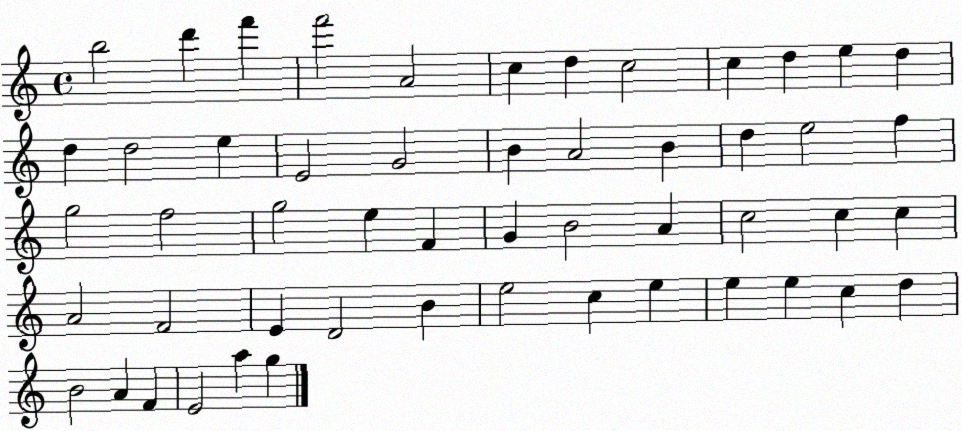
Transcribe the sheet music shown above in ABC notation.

X:1
T:
M:C
L:1/8
K:C
b4 d'2 f'2 | f'4 A4 | c2 d2 c4 | c2 d2 e2 d2 |
d2 d4 e2 | E4 G4 | B2 A4 B2 | d2 e4 f2 |
g4 f4 | g4 e2 F2 | G2 B4 A2 | c4 c2 c2 |
A4 F4 | E2 D4 B2 | e4 c2 e2 | e2 e2 c2 d2 |
B4 A2 F2 | E4 a2 g2 |]